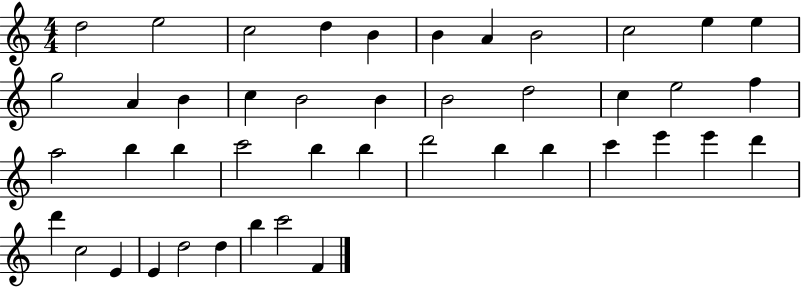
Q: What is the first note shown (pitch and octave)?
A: D5